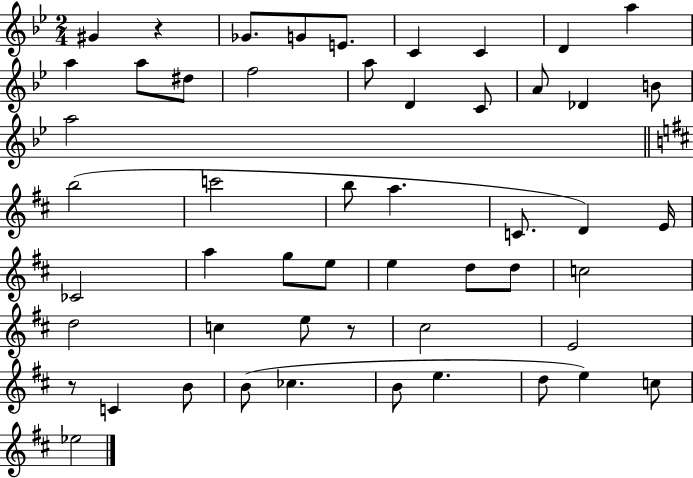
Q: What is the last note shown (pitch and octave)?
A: Eb5